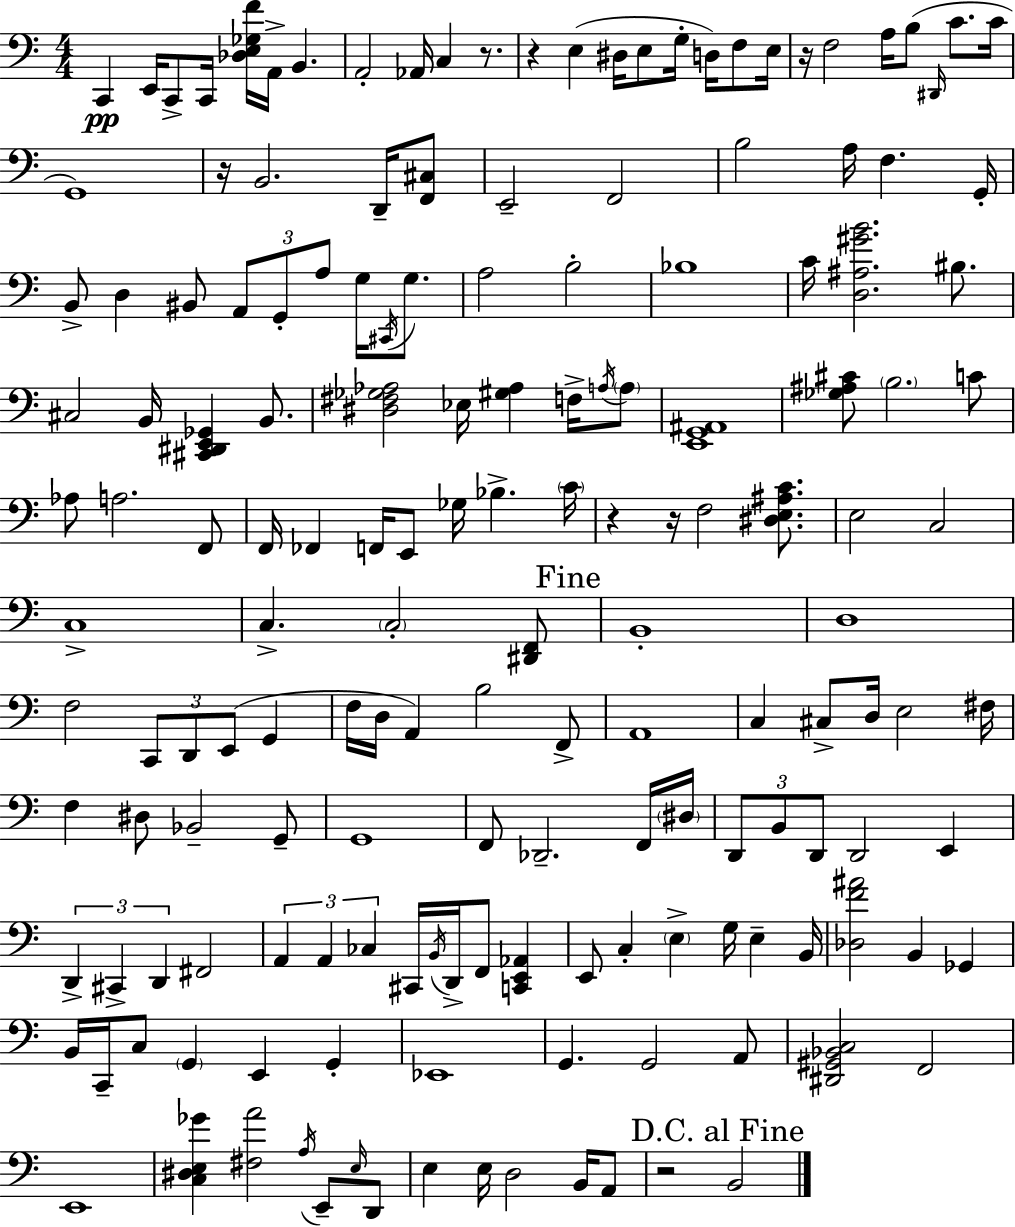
{
  \clef bass
  \numericTimeSignature
  \time 4/4
  \key a \minor
  c,4\pp e,16 c,8-> c,16 <des e ges f'>16 a,16-> b,4. | a,2-. aes,16 c4 r8. | r4 e4( dis16 e8 g16-. d16) f8 e16 | r16 f2 a16 b8( \grace { dis,16 } c'8. c'16 | \break g,1) | r16 b,2. d,16-- <f, cis>8 | e,2-- f,2 | b2 a16 f4. g,16-. | \break b,8-> d4 bis,8 \tuplet 3/2 { a,8 g,8-. a8 } g16 \acciaccatura { cis,16 } g8. | a2 b2-. | bes1 | c'16 <d ais gis' b'>2. bis8. | \break cis2 b,16 <cis, dis, e, ges,>4 b,8. | <dis fis ges aes>2 ees16 <gis aes>4 f16-> \acciaccatura { a16 } \parenthesize a8 | <e, g, ais,>1 | <ges ais cis'>8 \parenthesize b2. c'8 | \break aes8 a2. f,8 | f,16 fes,4 f,16 e,8 ges16 bes4.-> \parenthesize c'16 | r4 r16 f2 <dis e ais c'>8. | e2 c2 | \break c1-> | c4.-> \parenthesize c2-. <dis, f,>8 | \once \override Score.RehearsalMark.break-visibility = #begin-of-line-invisible \once \override Score.RehearsalMark.self-alignment-X = #RIGHT \mark "Fine" b,1-. | d1 | \break f2 \tuplet 3/2 { c,8 d,8 e,8( } g,4 | f16 d16 a,4) b2 f,8-> | a,1 | c4 cis8-> d16 e2 fis16 | \break f4 dis8 bes,2-- g,8-- | g,1 | f,8 des,2.-- f,16 \parenthesize dis16 | \tuplet 3/2 { d,8 b,8 d,8 } d,2 e,4 | \break \tuplet 3/2 { d,4-> cis,4-> d,4 } fis,2 | \tuplet 3/2 { a,4 a,4 ces4 } cis,16 \acciaccatura { b,16 } d,16-> f,8 <c, e, aes,>4 | e,8 c4-. \parenthesize e4-> g16 e4-- b,16 | <des f' ais'>2 b,4 ges,4 | \break b,16 c,16-- c8 \parenthesize g,4 e,4 g,4-. | ees,1 | g,4. g,2 a,8 | <dis, gis, bes, c>2 f,2 | \break e,1 | <c dis e ges'>4 <fis a'>2 \acciaccatura { a16 } e,8-- \grace { e16 } d,8 | e4 e16 d2 b,16 a,8 | r2 b,2 | \break \once \override Score.RehearsalMark.break-visibility = #begin-of-line-invisible \once \override Score.RehearsalMark.self-alignment-X = #RIGHT \mark "D.C. al Fine" \bar "|."
}